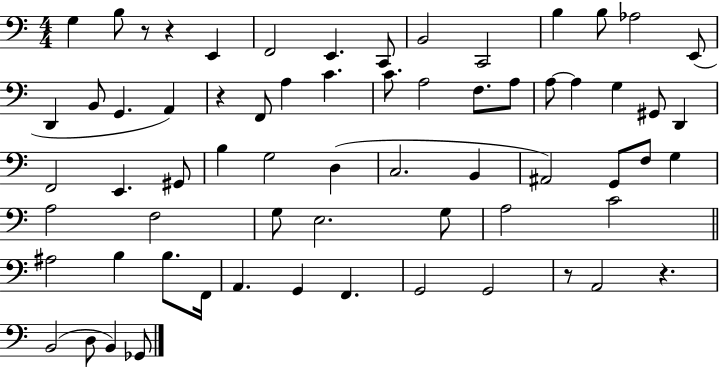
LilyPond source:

{
  \clef bass
  \numericTimeSignature
  \time 4/4
  \key c \major
  g4 b8 r8 r4 e,4 | f,2 e,4. c,8 | b,2 c,2 | b4 b8 aes2 e,8( | \break d,4 b,8 g,4. a,4) | r4 f,8 a4 c'4. | c'8. a2 f8. a8 | a8~ a4 g4 gis,8 d,4 | \break f,2 e,4. gis,8 | b4 g2 d4( | c2. b,4 | ais,2) g,8 f8 g4 | \break a2 f2 | g8 e2. g8 | a2 c'2 | \bar "||" \break \key c \major ais2 b4 b8. f,16 | a,4. g,4 f,4. | g,2 g,2 | r8 a,2 r4. | \break b,2( d8 b,4) ges,8 | \bar "|."
}